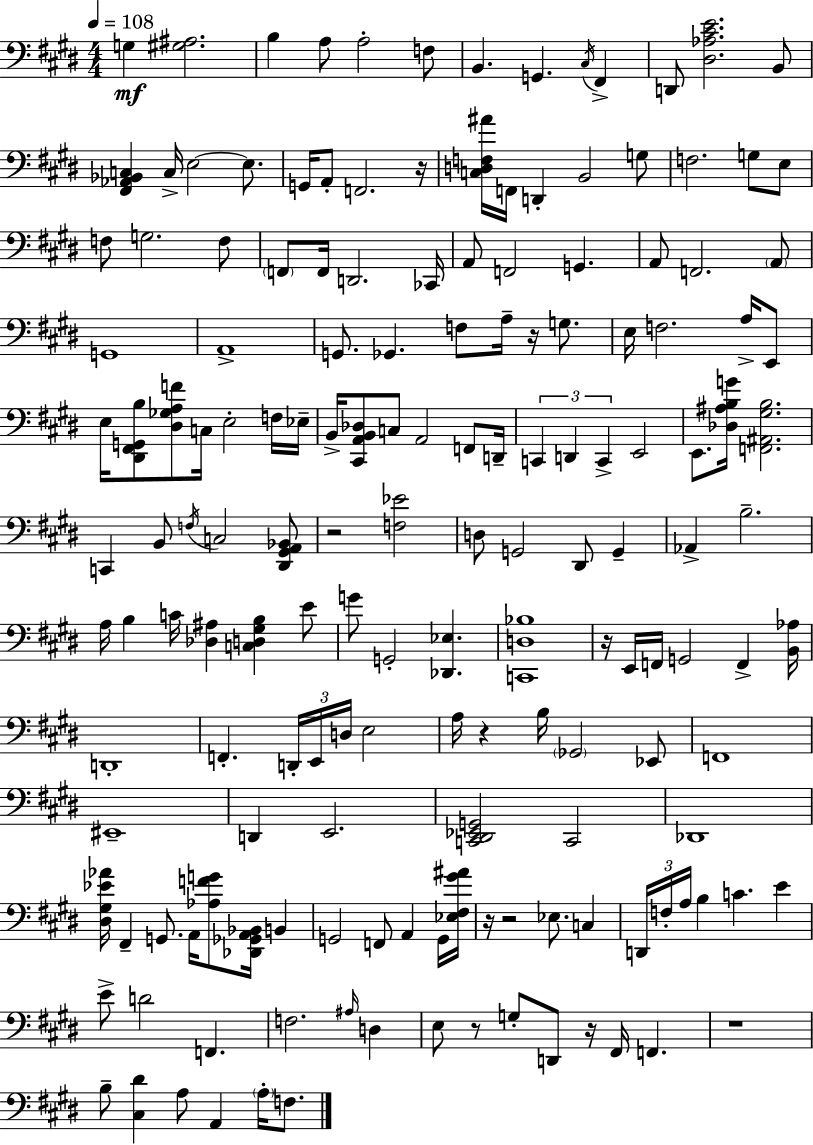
G3/q [G#3,A#3]/h. B3/q A3/e A3/h F3/e B2/q. G2/q. {C#3/s} F#2/q D2/e [D#3,Ab3,C#4,E4]/h. B2/e [F#2,Ab2,Bb2,C3]/q C3/s E3/h E3/e. G2/s A2/e F2/h. R/s [C3,D3,F3,A#4]/s F2/s D2/q B2/h G3/e F3/h. G3/e E3/e F3/e G3/h. F3/e F2/e F2/s D2/h. Cb2/s A2/e F2/h G2/q. A2/e F2/h. A2/e G2/w A2/w G2/e. Gb2/q. F3/e A3/s R/s G3/e. E3/s F3/h. A3/s E2/e E3/s [D#2,F#2,G2,B3]/e [D#3,Gb3,A3,F4]/e C3/s E3/h F3/s Eb3/s B2/s [C#2,A2,B2,Db3]/e C3/e A2/h F2/e D2/s 3(C2/q D2/q C2/q) E2/h E2/e. [Db3,A#3,B3,G4]/s [F2,A#2,G#3,B3]/h. C2/q B2/e {F3/s} C3/h [D#2,G#2,A2,Bb2]/e R/h [F3,Eb4]/h D3/e G2/h D#2/e G2/q Ab2/q B3/h. A3/s B3/q C4/s [Db3,A#3]/q [C3,D3,G#3,B3]/q E4/e G4/e G2/h [Db2,Eb3]/q. [C2,D3,Bb3]/w R/s E2/s F2/s G2/h F2/q [B2,Ab3]/s D2/w F2/q. 3(D2/s E2/s D3/s) E3/h A3/s R/q B3/s Gb2/h Eb2/e F2/w E#2/w D2/q E2/h. [C2,D#2,Eb2,G2]/h C2/h Db2/w [D#3,G#3,Eb4,Ab4]/s F#2/q G2/e. A2/s [Ab3,F4,G4]/e [Db2,Gb2,A2,Bb2]/s B2/q G2/h F2/e A2/q G2/s [Eb3,F#3,G#4,A#4]/s R/s R/h Eb3/e. C3/q 3(D2/s F3/s A3/s) B3/q C4/q. E4/q E4/e D4/h F2/q. F3/h. {A#3/s} D3/q E3/e R/e G3/e D2/e R/s F#2/s F2/q. R/w B3/e [C#3,D#4]/q A3/e A2/q A3/s F3/e.